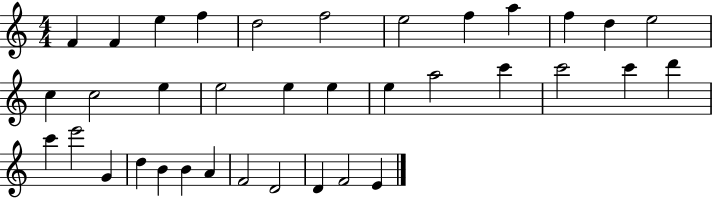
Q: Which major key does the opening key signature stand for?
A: C major